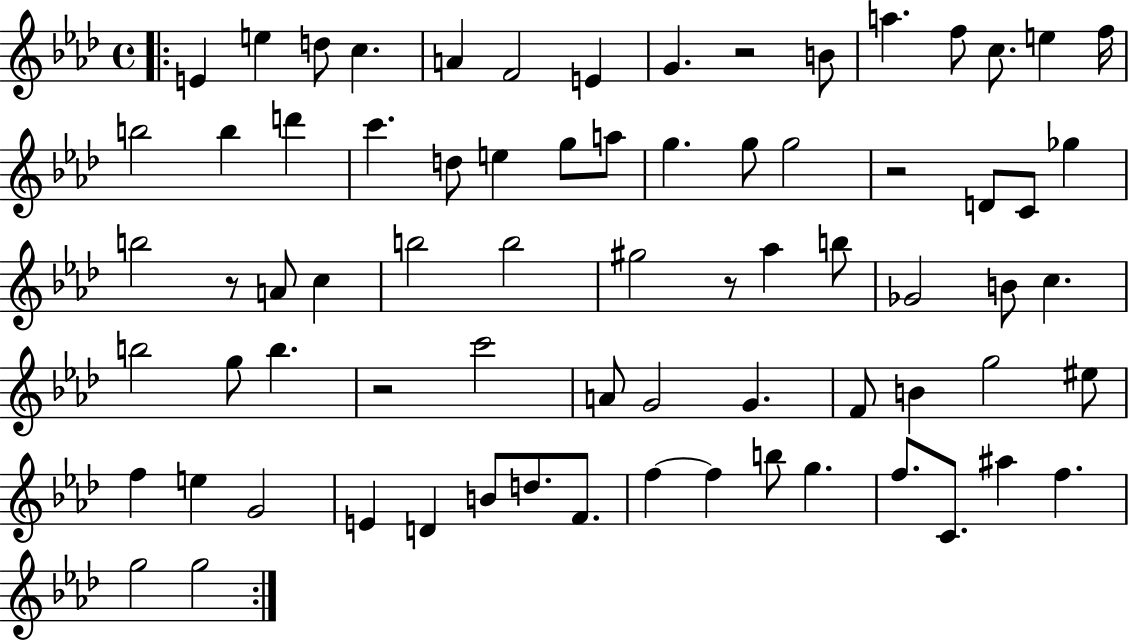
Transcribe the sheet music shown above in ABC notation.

X:1
T:
M:C
L:1/8
K:Ab
|: =E2 =e2 =d c3 | =A2 F4 =E2 | G3 z4 =B | =a3 f c3/2 =e2 f/2 |
=b4 =b2 =d'2 | c'3 =d =e2 g =a | g3 g g4 | z4 =D C _g2 |
=b4 z =A c2 | =b4 =b4 | ^g4 z a2 =b | _G4 =B c3 |
=b4 g =b3 | z4 c'4 | =A G4 G3 | F =B2 g4 ^e |
f2 =e2 G4 | =E2 =D2 =B =d3/2 F3/2 | f2- f2 =b g3 | f3/2 C3/2 ^a2 f3 |
g4 g4 :|